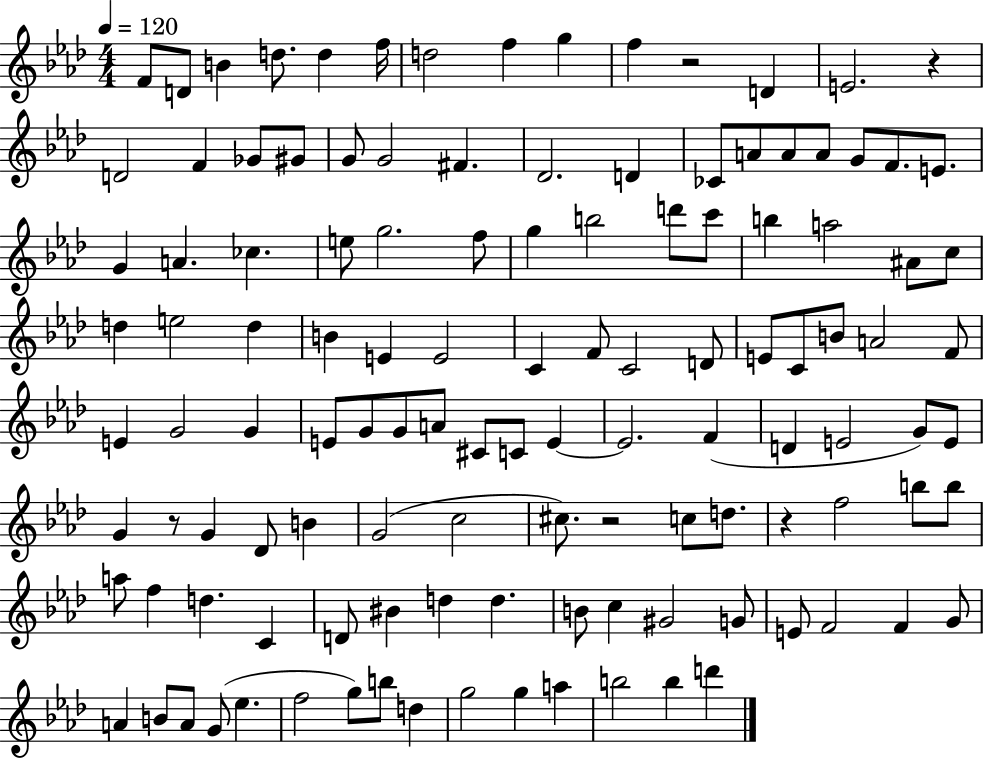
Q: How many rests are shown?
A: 5